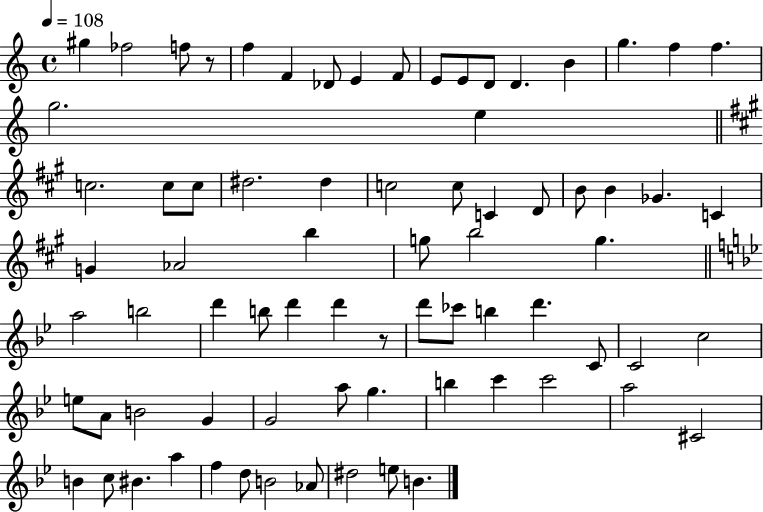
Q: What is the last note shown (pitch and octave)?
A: B4